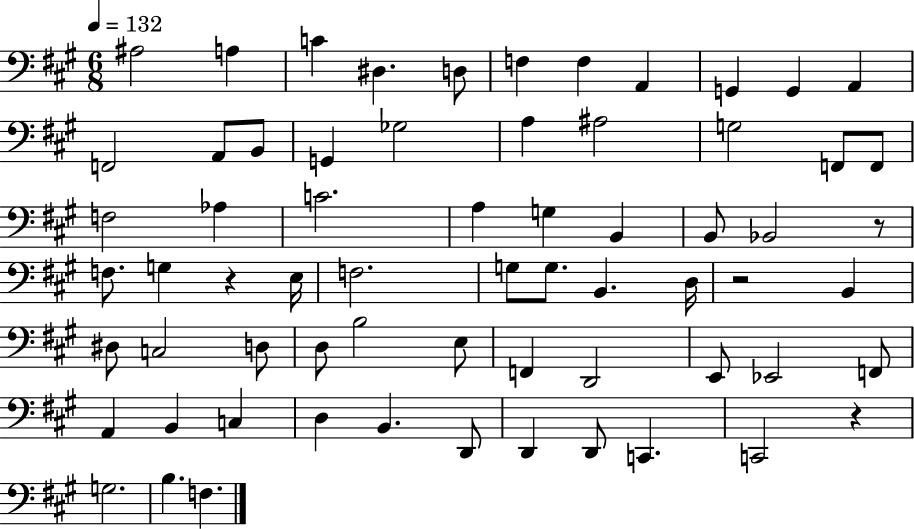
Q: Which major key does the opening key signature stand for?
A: A major